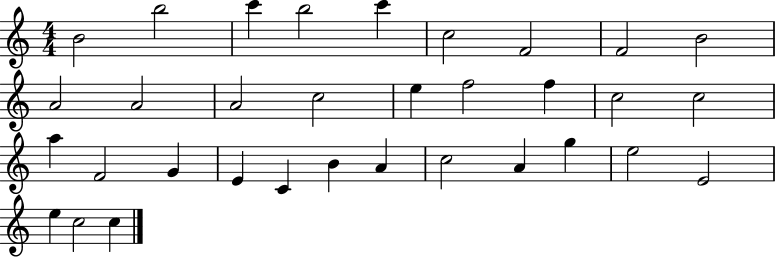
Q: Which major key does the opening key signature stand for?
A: C major